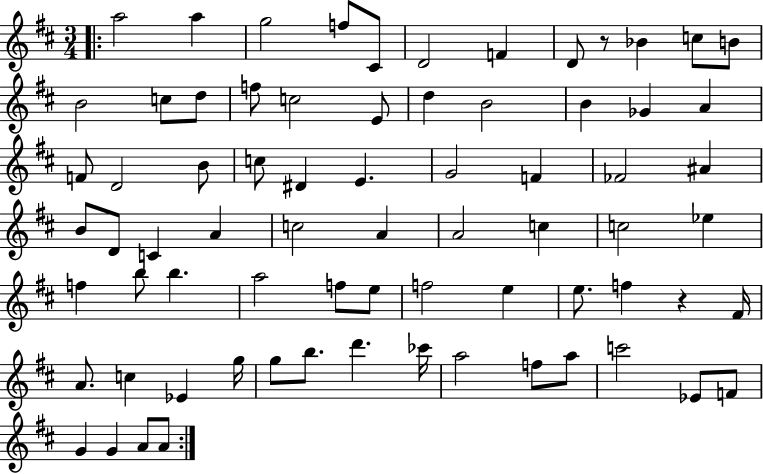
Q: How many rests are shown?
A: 2